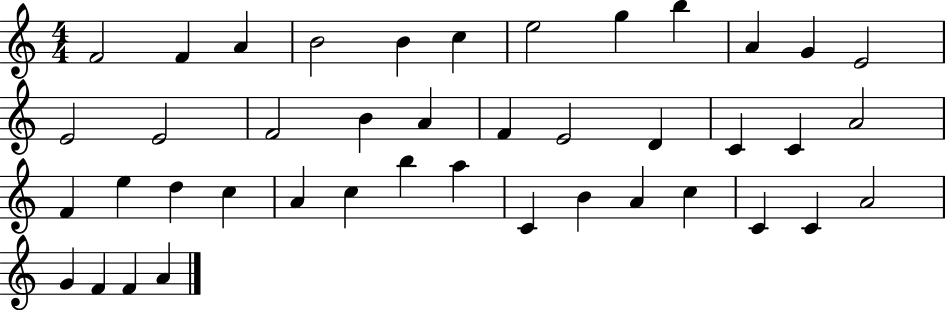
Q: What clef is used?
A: treble